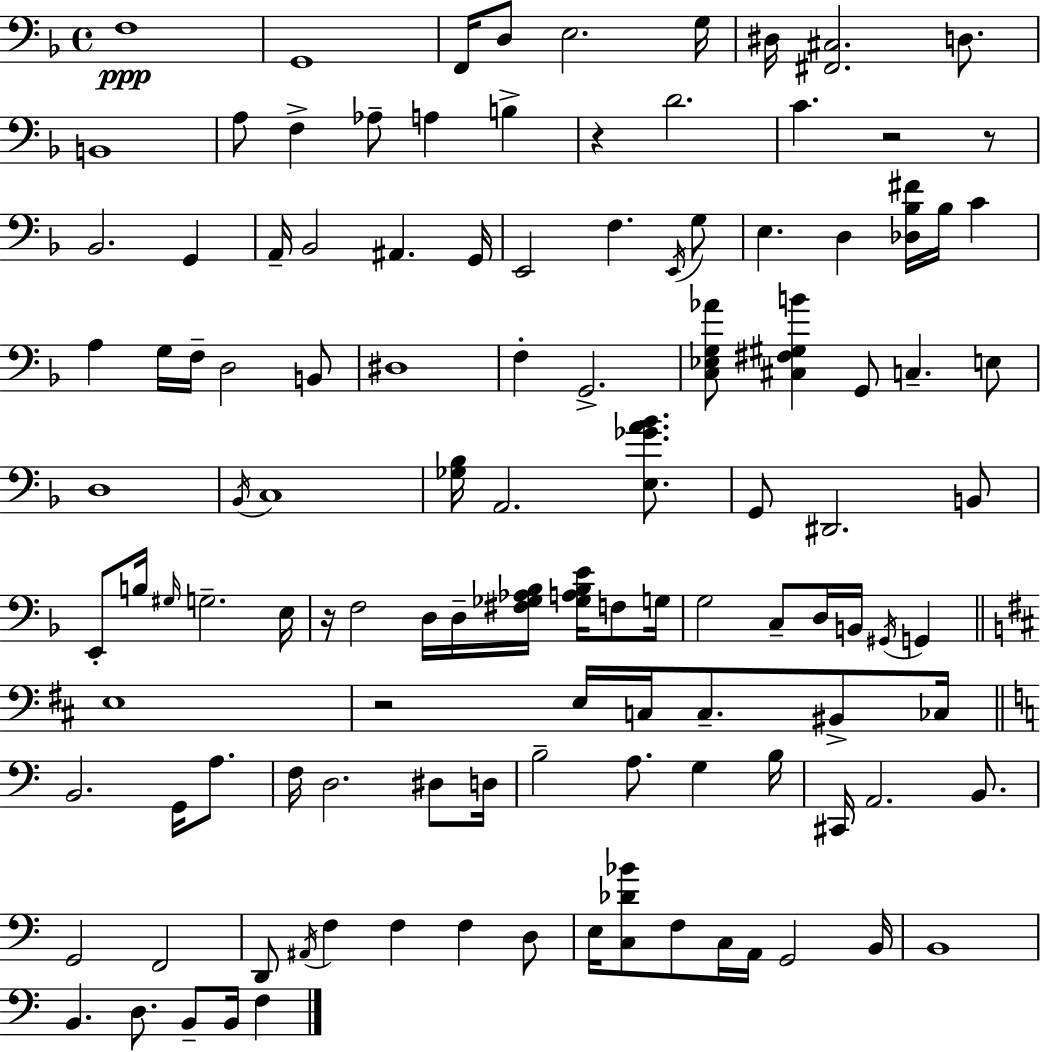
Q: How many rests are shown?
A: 5